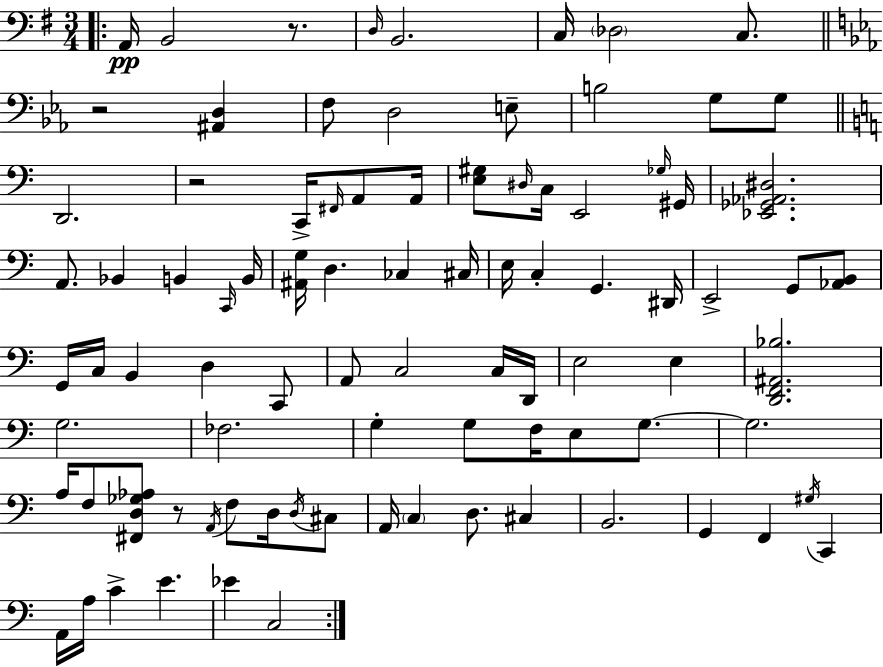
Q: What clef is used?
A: bass